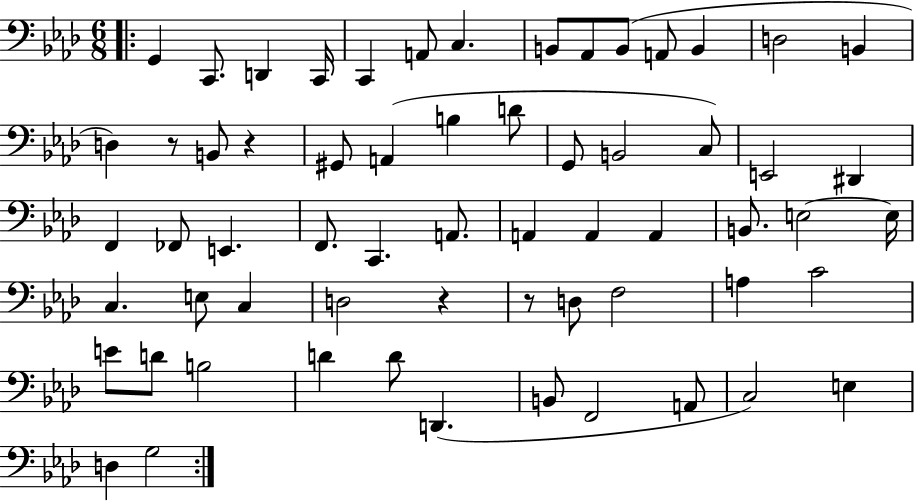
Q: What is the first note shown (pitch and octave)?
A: G2